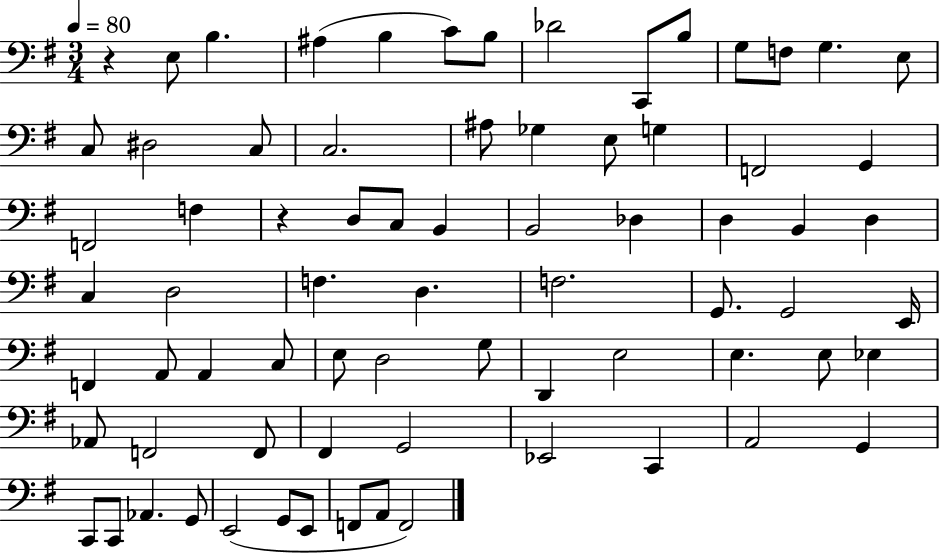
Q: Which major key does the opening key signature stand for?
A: G major